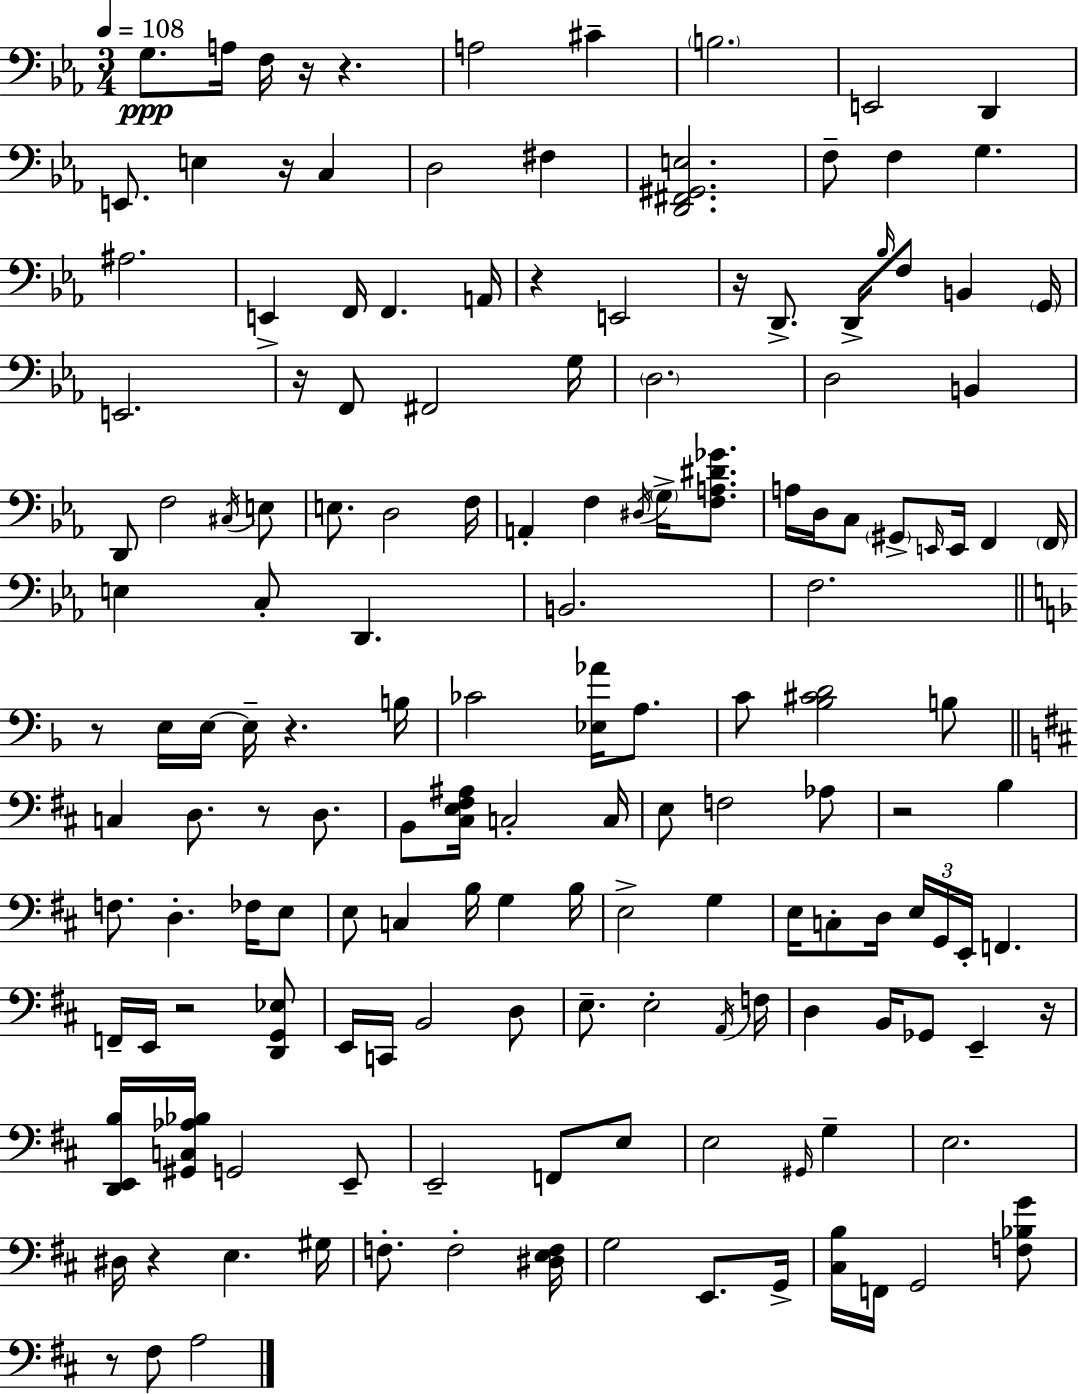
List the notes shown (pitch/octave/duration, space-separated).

G3/e. A3/s F3/s R/s R/q. A3/h C#4/q B3/h. E2/h D2/q E2/e. E3/q R/s C3/q D3/h F#3/q [D2,F#2,G#2,E3]/h. F3/e F3/q G3/q. A#3/h. E2/q F2/s F2/q. A2/s R/q E2/h R/s D2/e. D2/s {Bb3/s} F3/e B2/q G2/s E2/h. R/s F2/e F#2/h G3/s D3/h. D3/h B2/q D2/e F3/h {C#3/s} E3/e E3/e. D3/h F3/s A2/q F3/q {D#3/s} G3/s [F3,A3,D#4,Gb4]/e. A3/s D3/s C3/e G#2/e {E2/s} E2/s F2/q F2/s E3/q C3/e D2/q. B2/h. F3/h. R/e E3/s E3/s E3/s R/q. B3/s Cb4/h [Eb3,Ab4]/s A3/e. C4/e [Bb3,C#4,D4]/h B3/e C3/q D3/e. R/e D3/e. B2/e [C#3,E3,F#3,A#3]/s C3/h C3/s E3/e F3/h Ab3/e R/h B3/q F3/e. D3/q. Fb3/s E3/e E3/e C3/q B3/s G3/q B3/s E3/h G3/q E3/s C3/e D3/s 3(E3/s G2/s E2/s) F2/q. F2/s E2/s R/h [D2,G2,Eb3]/e E2/s C2/s B2/h D3/e E3/e. E3/h {A2/s} F3/s D3/q B2/s Gb2/e E2/q R/s [D2,E2,B3]/s [G#2,C3,Ab3,Bb3]/s G2/h E2/e E2/h F2/e E3/e E3/h {G#2/s} G3/q E3/h. D#3/s R/q E3/q. G#3/s F3/e. F3/h [D#3,E3,F3]/s G3/h E2/e. G2/s [C#3,B3]/s F2/s G2/h [F3,Bb3,G4]/e R/e F#3/e A3/h